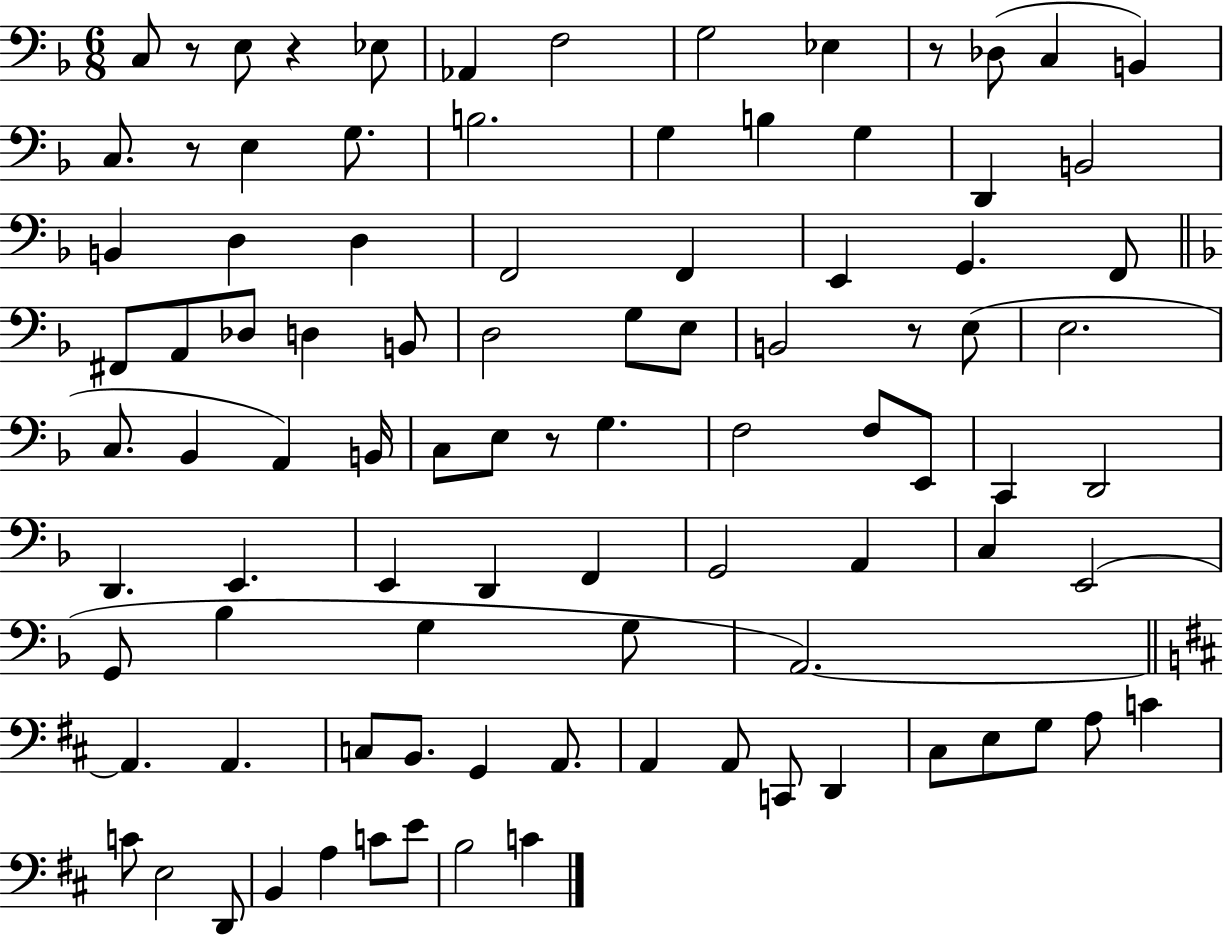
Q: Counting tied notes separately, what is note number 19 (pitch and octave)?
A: B2